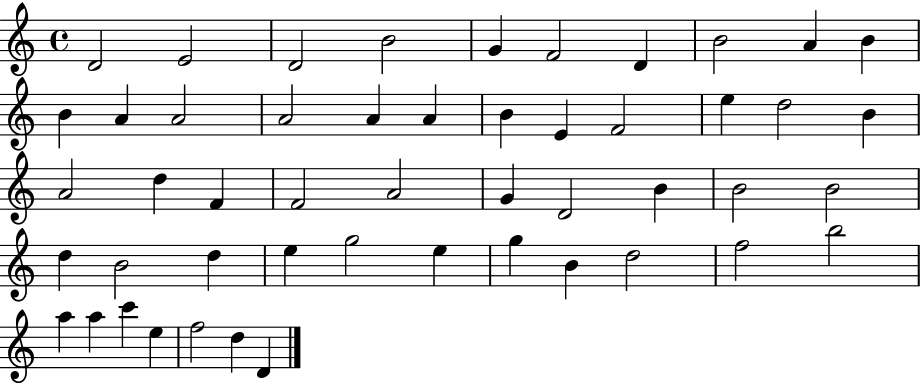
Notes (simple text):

D4/h E4/h D4/h B4/h G4/q F4/h D4/q B4/h A4/q B4/q B4/q A4/q A4/h A4/h A4/q A4/q B4/q E4/q F4/h E5/q D5/h B4/q A4/h D5/q F4/q F4/h A4/h G4/q D4/h B4/q B4/h B4/h D5/q B4/h D5/q E5/q G5/h E5/q G5/q B4/q D5/h F5/h B5/h A5/q A5/q C6/q E5/q F5/h D5/q D4/q